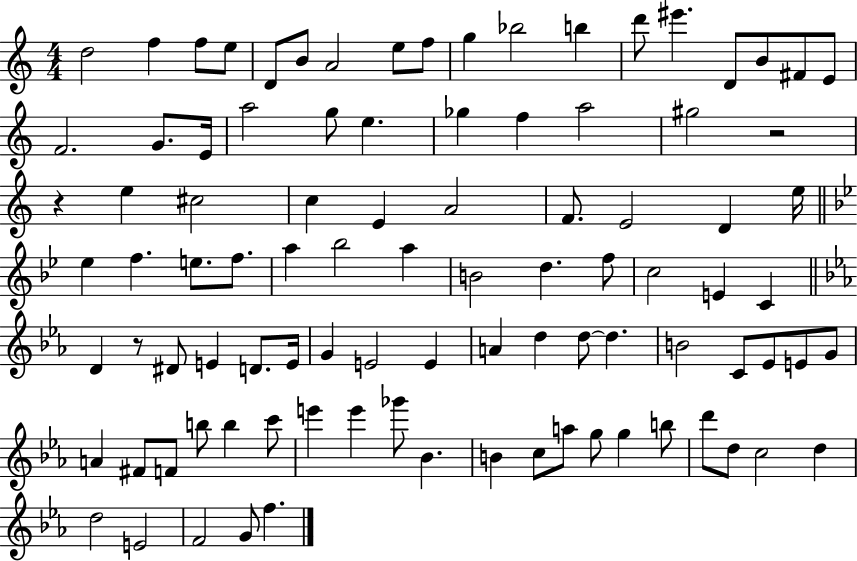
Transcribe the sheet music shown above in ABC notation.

X:1
T:
M:4/4
L:1/8
K:C
d4 f2 f e | D B A4 e f | g2 _b4 =b2 | d' ^e'3 D B ^F =E |
F6 G3/2 E/2 | a4 g e3 | _g2 f2 a4 | ^g4 z4 |
z2 e2 ^c4 | c2 E2 A4 | F3/2 E4 D2 e/2 ||
K:Bb
e2 f3 =e3/2 f3/2 | a2 b4 a2 | =B4 d3 f | c4 =E2 C2 ||
K:Cm
D2 z ^D =E2 =D3/2 =E/2 | G2 =E4 =E2 | =A2 d2 d- d3 | =B4 C E =E G |
=A2 ^F =F =b =b2 c' | =e'2 =e'2 _g' B3 | =B2 c =a g g2 =b | d' d c4 d2 |
d4 =E4 | F4 G f3 |]